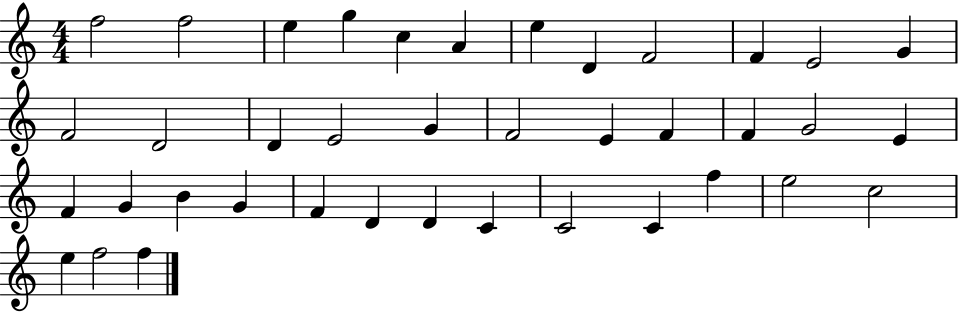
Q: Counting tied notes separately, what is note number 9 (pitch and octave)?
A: F4